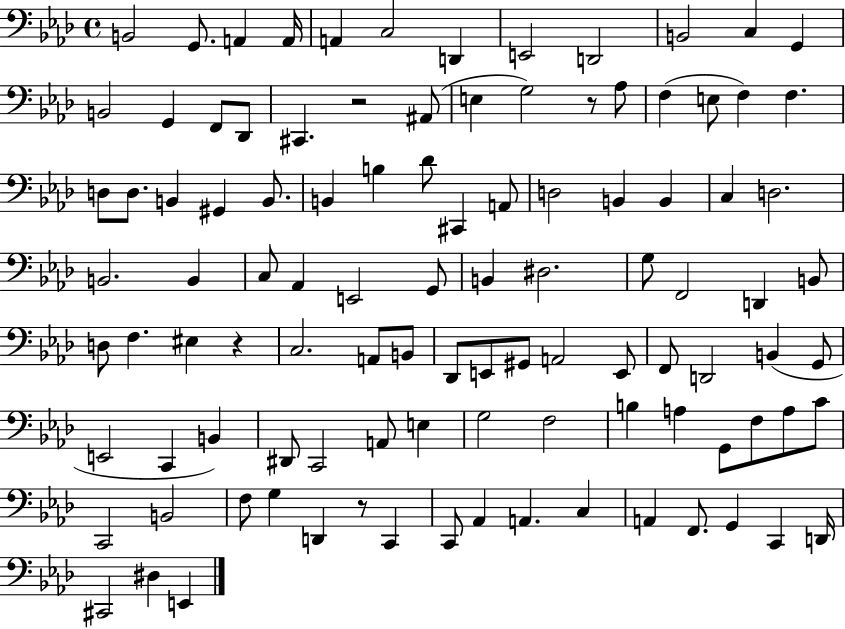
B2/h G2/e. A2/q A2/s A2/q C3/h D2/q E2/h D2/h B2/h C3/q G2/q B2/h G2/q F2/e Db2/e C#2/q. R/h A#2/e E3/q G3/h R/e Ab3/e F3/q E3/e F3/q F3/q. D3/e D3/e. B2/q G#2/q B2/e. B2/q B3/q Db4/e C#2/q A2/e D3/h B2/q B2/q C3/q D3/h. B2/h. B2/q C3/e Ab2/q E2/h G2/e B2/q D#3/h. G3/e F2/h D2/q B2/e D3/e F3/q. E#3/q R/q C3/h. A2/e B2/e Db2/e E2/e G#2/e A2/h E2/e F2/e D2/h B2/q G2/e E2/h C2/q B2/q D#2/e C2/h A2/e E3/q G3/h F3/h B3/q A3/q G2/e F3/e A3/e C4/e C2/h B2/h F3/e G3/q D2/q R/e C2/q C2/e Ab2/q A2/q. C3/q A2/q F2/e. G2/q C2/q D2/s C#2/h D#3/q E2/q